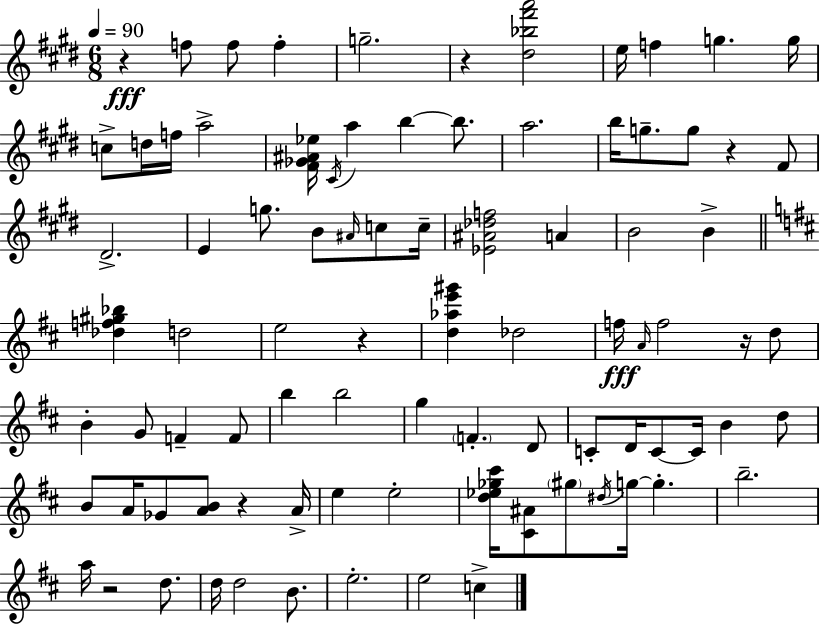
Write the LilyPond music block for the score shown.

{
  \clef treble
  \numericTimeSignature
  \time 6/8
  \key e \major
  \tempo 4 = 90
  r4\fff f''8 f''8 f''4-. | g''2.-- | r4 <dis'' bes'' fis''' a'''>2 | e''16 f''4 g''4. g''16 | \break c''8-> d''16 f''16 a''2-> | <fis' ges' ais' ees''>16 \acciaccatura { cis'16 } a''4 b''4~ b''8. | a''2. | b''16 g''8.-- g''8 r4 fis'8 | \break dis'2.-> | e'4 g''8. b'8 \grace { ais'16 } c''8 c''16-- | <ees' ais' des'' f''>2 a'4 | b'2 b'4-> | \break \bar "||" \break \key d \major <des'' f'' gis'' bes''>4 d''2 | e''2 r4 | <d'' aes'' e''' gis'''>4 des''2 | f''16\fff \grace { a'16 } f''2 r16 d''8 | \break b'4-. g'8 f'4-- f'8 | b''4 b''2 | g''4 \parenthesize f'4.-. d'8 | c'8-. d'16 c'8~ c'16 b'4 d''8 | \break b'8 a'16 ges'8 <a' b'>8 r4 a'16-> | e''4 e''2-. | <d'' ees'' ges'' cis'''>16 <cis' ais'>8 \parenthesize gis''8 \acciaccatura { dis''16 } g''16~ g''4.-. | b''2.-- | \break a''16 r2 d''8. | d''16 d''2 b'8. | e''2.-. | e''2 c''4-> | \break \bar "|."
}